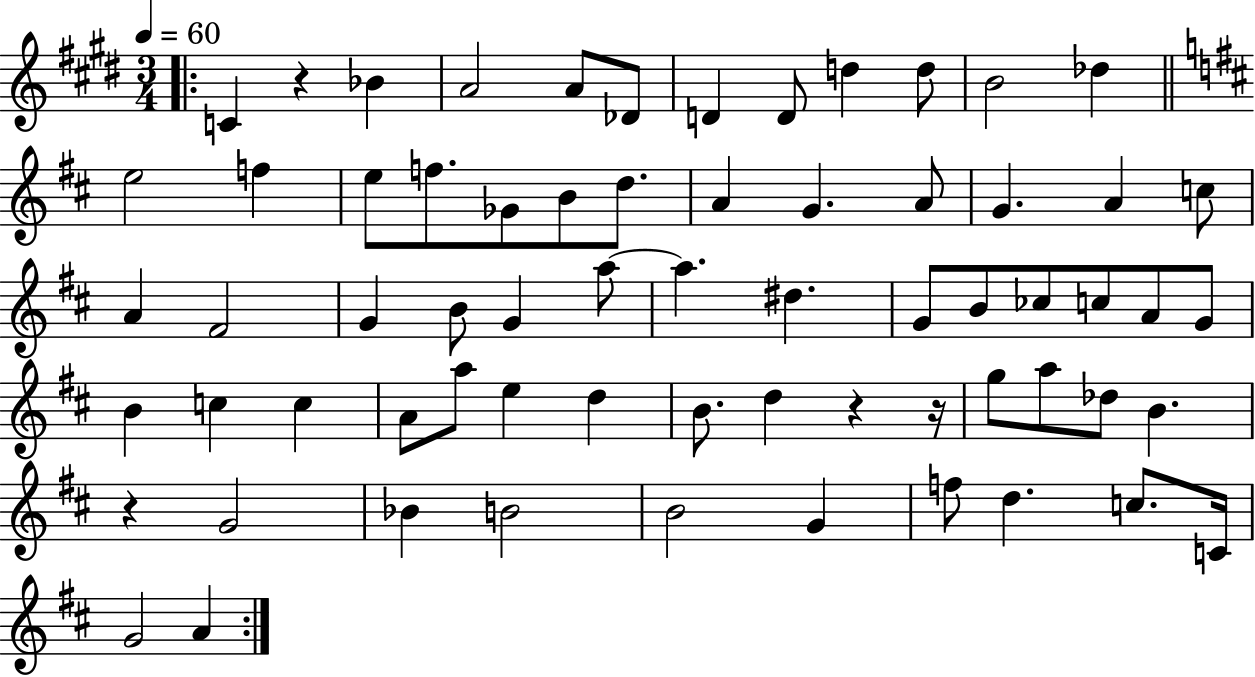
{
  \clef treble
  \numericTimeSignature
  \time 3/4
  \key e \major
  \tempo 4 = 60
  \repeat volta 2 { \bar ".|:" c'4 r4 bes'4 | a'2 a'8 des'8 | d'4 d'8 d''4 d''8 | b'2 des''4 | \break \bar "||" \break \key b \minor e''2 f''4 | e''8 f''8. ges'8 b'8 d''8. | a'4 g'4. a'8 | g'4. a'4 c''8 | \break a'4 fis'2 | g'4 b'8 g'4 a''8~ | a''4. dis''4. | g'8 b'8 ces''8 c''8 a'8 g'8 | \break b'4 c''4 c''4 | a'8 a''8 e''4 d''4 | b'8. d''4 r4 r16 | g''8 a''8 des''8 b'4. | \break r4 g'2 | bes'4 b'2 | b'2 g'4 | f''8 d''4. c''8. c'16 | \break g'2 a'4 | }
}